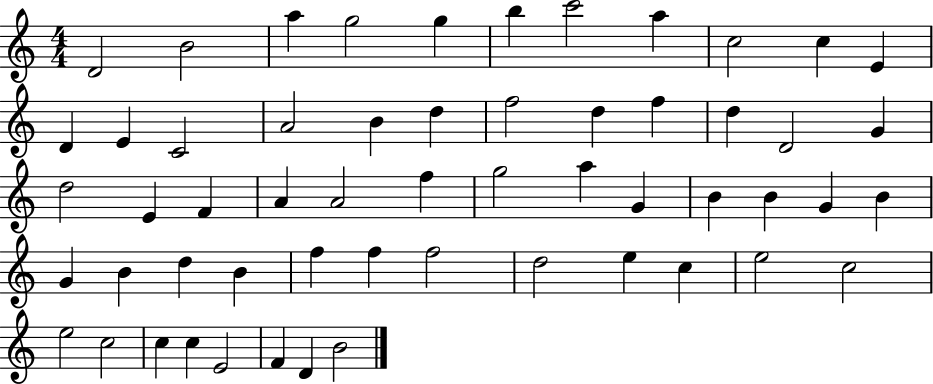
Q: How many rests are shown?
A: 0